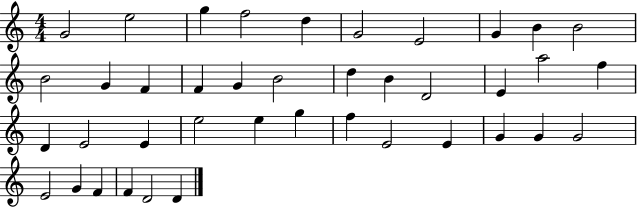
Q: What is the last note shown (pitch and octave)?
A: D4